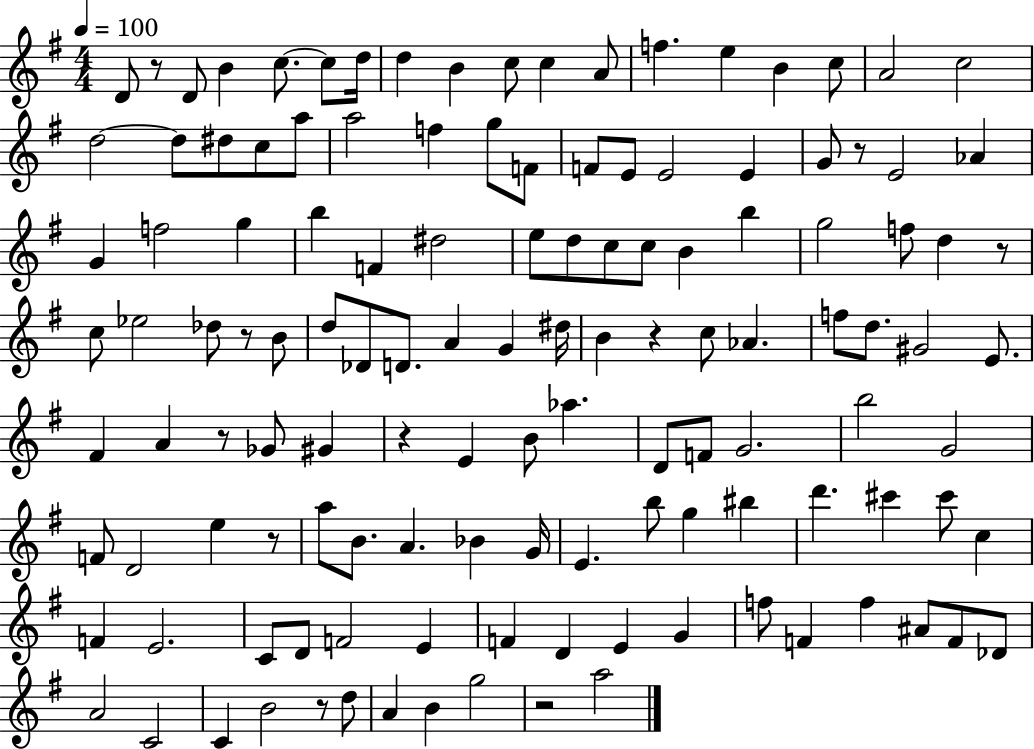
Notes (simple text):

D4/e R/e D4/e B4/q C5/e. C5/e D5/s D5/q B4/q C5/e C5/q A4/e F5/q. E5/q B4/q C5/e A4/h C5/h D5/h D5/e D#5/e C5/e A5/e A5/h F5/q G5/e F4/e F4/e E4/e E4/h E4/q G4/e R/e E4/h Ab4/q G4/q F5/h G5/q B5/q F4/q D#5/h E5/e D5/e C5/e C5/e B4/q B5/q G5/h F5/e D5/q R/e C5/e Eb5/h Db5/e R/e B4/e D5/e Db4/e D4/e. A4/q G4/q D#5/s B4/q R/q C5/e Ab4/q. F5/e D5/e. G#4/h E4/e. F#4/q A4/q R/e Gb4/e G#4/q R/q E4/q B4/e Ab5/q. D4/e F4/e G4/h. B5/h G4/h F4/e D4/h E5/q R/e A5/e B4/e. A4/q. Bb4/q G4/s E4/q. B5/e G5/q B#5/q D6/q. C#6/q C#6/e C5/q F4/q E4/h. C4/e D4/e F4/h E4/q F4/q D4/q E4/q G4/q F5/e F4/q F5/q A#4/e F4/e Db4/e A4/h C4/h C4/q B4/h R/e D5/e A4/q B4/q G5/h R/h A5/h